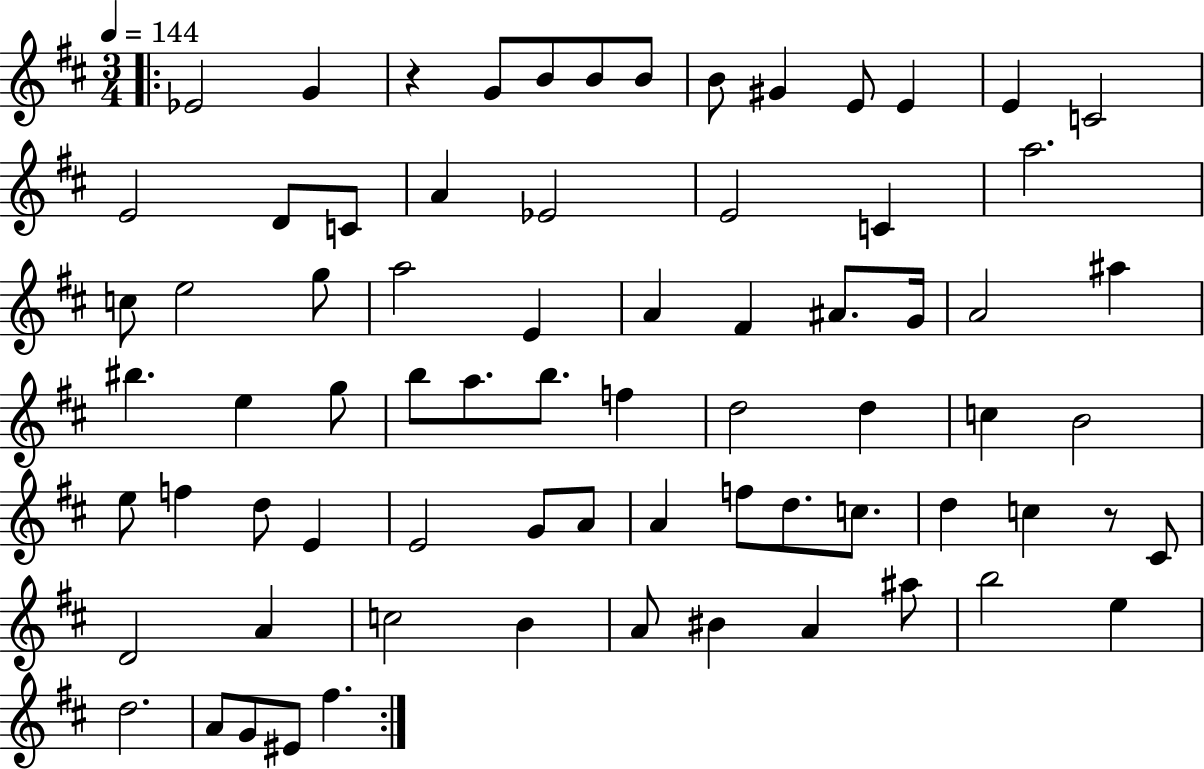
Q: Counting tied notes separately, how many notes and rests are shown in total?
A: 73